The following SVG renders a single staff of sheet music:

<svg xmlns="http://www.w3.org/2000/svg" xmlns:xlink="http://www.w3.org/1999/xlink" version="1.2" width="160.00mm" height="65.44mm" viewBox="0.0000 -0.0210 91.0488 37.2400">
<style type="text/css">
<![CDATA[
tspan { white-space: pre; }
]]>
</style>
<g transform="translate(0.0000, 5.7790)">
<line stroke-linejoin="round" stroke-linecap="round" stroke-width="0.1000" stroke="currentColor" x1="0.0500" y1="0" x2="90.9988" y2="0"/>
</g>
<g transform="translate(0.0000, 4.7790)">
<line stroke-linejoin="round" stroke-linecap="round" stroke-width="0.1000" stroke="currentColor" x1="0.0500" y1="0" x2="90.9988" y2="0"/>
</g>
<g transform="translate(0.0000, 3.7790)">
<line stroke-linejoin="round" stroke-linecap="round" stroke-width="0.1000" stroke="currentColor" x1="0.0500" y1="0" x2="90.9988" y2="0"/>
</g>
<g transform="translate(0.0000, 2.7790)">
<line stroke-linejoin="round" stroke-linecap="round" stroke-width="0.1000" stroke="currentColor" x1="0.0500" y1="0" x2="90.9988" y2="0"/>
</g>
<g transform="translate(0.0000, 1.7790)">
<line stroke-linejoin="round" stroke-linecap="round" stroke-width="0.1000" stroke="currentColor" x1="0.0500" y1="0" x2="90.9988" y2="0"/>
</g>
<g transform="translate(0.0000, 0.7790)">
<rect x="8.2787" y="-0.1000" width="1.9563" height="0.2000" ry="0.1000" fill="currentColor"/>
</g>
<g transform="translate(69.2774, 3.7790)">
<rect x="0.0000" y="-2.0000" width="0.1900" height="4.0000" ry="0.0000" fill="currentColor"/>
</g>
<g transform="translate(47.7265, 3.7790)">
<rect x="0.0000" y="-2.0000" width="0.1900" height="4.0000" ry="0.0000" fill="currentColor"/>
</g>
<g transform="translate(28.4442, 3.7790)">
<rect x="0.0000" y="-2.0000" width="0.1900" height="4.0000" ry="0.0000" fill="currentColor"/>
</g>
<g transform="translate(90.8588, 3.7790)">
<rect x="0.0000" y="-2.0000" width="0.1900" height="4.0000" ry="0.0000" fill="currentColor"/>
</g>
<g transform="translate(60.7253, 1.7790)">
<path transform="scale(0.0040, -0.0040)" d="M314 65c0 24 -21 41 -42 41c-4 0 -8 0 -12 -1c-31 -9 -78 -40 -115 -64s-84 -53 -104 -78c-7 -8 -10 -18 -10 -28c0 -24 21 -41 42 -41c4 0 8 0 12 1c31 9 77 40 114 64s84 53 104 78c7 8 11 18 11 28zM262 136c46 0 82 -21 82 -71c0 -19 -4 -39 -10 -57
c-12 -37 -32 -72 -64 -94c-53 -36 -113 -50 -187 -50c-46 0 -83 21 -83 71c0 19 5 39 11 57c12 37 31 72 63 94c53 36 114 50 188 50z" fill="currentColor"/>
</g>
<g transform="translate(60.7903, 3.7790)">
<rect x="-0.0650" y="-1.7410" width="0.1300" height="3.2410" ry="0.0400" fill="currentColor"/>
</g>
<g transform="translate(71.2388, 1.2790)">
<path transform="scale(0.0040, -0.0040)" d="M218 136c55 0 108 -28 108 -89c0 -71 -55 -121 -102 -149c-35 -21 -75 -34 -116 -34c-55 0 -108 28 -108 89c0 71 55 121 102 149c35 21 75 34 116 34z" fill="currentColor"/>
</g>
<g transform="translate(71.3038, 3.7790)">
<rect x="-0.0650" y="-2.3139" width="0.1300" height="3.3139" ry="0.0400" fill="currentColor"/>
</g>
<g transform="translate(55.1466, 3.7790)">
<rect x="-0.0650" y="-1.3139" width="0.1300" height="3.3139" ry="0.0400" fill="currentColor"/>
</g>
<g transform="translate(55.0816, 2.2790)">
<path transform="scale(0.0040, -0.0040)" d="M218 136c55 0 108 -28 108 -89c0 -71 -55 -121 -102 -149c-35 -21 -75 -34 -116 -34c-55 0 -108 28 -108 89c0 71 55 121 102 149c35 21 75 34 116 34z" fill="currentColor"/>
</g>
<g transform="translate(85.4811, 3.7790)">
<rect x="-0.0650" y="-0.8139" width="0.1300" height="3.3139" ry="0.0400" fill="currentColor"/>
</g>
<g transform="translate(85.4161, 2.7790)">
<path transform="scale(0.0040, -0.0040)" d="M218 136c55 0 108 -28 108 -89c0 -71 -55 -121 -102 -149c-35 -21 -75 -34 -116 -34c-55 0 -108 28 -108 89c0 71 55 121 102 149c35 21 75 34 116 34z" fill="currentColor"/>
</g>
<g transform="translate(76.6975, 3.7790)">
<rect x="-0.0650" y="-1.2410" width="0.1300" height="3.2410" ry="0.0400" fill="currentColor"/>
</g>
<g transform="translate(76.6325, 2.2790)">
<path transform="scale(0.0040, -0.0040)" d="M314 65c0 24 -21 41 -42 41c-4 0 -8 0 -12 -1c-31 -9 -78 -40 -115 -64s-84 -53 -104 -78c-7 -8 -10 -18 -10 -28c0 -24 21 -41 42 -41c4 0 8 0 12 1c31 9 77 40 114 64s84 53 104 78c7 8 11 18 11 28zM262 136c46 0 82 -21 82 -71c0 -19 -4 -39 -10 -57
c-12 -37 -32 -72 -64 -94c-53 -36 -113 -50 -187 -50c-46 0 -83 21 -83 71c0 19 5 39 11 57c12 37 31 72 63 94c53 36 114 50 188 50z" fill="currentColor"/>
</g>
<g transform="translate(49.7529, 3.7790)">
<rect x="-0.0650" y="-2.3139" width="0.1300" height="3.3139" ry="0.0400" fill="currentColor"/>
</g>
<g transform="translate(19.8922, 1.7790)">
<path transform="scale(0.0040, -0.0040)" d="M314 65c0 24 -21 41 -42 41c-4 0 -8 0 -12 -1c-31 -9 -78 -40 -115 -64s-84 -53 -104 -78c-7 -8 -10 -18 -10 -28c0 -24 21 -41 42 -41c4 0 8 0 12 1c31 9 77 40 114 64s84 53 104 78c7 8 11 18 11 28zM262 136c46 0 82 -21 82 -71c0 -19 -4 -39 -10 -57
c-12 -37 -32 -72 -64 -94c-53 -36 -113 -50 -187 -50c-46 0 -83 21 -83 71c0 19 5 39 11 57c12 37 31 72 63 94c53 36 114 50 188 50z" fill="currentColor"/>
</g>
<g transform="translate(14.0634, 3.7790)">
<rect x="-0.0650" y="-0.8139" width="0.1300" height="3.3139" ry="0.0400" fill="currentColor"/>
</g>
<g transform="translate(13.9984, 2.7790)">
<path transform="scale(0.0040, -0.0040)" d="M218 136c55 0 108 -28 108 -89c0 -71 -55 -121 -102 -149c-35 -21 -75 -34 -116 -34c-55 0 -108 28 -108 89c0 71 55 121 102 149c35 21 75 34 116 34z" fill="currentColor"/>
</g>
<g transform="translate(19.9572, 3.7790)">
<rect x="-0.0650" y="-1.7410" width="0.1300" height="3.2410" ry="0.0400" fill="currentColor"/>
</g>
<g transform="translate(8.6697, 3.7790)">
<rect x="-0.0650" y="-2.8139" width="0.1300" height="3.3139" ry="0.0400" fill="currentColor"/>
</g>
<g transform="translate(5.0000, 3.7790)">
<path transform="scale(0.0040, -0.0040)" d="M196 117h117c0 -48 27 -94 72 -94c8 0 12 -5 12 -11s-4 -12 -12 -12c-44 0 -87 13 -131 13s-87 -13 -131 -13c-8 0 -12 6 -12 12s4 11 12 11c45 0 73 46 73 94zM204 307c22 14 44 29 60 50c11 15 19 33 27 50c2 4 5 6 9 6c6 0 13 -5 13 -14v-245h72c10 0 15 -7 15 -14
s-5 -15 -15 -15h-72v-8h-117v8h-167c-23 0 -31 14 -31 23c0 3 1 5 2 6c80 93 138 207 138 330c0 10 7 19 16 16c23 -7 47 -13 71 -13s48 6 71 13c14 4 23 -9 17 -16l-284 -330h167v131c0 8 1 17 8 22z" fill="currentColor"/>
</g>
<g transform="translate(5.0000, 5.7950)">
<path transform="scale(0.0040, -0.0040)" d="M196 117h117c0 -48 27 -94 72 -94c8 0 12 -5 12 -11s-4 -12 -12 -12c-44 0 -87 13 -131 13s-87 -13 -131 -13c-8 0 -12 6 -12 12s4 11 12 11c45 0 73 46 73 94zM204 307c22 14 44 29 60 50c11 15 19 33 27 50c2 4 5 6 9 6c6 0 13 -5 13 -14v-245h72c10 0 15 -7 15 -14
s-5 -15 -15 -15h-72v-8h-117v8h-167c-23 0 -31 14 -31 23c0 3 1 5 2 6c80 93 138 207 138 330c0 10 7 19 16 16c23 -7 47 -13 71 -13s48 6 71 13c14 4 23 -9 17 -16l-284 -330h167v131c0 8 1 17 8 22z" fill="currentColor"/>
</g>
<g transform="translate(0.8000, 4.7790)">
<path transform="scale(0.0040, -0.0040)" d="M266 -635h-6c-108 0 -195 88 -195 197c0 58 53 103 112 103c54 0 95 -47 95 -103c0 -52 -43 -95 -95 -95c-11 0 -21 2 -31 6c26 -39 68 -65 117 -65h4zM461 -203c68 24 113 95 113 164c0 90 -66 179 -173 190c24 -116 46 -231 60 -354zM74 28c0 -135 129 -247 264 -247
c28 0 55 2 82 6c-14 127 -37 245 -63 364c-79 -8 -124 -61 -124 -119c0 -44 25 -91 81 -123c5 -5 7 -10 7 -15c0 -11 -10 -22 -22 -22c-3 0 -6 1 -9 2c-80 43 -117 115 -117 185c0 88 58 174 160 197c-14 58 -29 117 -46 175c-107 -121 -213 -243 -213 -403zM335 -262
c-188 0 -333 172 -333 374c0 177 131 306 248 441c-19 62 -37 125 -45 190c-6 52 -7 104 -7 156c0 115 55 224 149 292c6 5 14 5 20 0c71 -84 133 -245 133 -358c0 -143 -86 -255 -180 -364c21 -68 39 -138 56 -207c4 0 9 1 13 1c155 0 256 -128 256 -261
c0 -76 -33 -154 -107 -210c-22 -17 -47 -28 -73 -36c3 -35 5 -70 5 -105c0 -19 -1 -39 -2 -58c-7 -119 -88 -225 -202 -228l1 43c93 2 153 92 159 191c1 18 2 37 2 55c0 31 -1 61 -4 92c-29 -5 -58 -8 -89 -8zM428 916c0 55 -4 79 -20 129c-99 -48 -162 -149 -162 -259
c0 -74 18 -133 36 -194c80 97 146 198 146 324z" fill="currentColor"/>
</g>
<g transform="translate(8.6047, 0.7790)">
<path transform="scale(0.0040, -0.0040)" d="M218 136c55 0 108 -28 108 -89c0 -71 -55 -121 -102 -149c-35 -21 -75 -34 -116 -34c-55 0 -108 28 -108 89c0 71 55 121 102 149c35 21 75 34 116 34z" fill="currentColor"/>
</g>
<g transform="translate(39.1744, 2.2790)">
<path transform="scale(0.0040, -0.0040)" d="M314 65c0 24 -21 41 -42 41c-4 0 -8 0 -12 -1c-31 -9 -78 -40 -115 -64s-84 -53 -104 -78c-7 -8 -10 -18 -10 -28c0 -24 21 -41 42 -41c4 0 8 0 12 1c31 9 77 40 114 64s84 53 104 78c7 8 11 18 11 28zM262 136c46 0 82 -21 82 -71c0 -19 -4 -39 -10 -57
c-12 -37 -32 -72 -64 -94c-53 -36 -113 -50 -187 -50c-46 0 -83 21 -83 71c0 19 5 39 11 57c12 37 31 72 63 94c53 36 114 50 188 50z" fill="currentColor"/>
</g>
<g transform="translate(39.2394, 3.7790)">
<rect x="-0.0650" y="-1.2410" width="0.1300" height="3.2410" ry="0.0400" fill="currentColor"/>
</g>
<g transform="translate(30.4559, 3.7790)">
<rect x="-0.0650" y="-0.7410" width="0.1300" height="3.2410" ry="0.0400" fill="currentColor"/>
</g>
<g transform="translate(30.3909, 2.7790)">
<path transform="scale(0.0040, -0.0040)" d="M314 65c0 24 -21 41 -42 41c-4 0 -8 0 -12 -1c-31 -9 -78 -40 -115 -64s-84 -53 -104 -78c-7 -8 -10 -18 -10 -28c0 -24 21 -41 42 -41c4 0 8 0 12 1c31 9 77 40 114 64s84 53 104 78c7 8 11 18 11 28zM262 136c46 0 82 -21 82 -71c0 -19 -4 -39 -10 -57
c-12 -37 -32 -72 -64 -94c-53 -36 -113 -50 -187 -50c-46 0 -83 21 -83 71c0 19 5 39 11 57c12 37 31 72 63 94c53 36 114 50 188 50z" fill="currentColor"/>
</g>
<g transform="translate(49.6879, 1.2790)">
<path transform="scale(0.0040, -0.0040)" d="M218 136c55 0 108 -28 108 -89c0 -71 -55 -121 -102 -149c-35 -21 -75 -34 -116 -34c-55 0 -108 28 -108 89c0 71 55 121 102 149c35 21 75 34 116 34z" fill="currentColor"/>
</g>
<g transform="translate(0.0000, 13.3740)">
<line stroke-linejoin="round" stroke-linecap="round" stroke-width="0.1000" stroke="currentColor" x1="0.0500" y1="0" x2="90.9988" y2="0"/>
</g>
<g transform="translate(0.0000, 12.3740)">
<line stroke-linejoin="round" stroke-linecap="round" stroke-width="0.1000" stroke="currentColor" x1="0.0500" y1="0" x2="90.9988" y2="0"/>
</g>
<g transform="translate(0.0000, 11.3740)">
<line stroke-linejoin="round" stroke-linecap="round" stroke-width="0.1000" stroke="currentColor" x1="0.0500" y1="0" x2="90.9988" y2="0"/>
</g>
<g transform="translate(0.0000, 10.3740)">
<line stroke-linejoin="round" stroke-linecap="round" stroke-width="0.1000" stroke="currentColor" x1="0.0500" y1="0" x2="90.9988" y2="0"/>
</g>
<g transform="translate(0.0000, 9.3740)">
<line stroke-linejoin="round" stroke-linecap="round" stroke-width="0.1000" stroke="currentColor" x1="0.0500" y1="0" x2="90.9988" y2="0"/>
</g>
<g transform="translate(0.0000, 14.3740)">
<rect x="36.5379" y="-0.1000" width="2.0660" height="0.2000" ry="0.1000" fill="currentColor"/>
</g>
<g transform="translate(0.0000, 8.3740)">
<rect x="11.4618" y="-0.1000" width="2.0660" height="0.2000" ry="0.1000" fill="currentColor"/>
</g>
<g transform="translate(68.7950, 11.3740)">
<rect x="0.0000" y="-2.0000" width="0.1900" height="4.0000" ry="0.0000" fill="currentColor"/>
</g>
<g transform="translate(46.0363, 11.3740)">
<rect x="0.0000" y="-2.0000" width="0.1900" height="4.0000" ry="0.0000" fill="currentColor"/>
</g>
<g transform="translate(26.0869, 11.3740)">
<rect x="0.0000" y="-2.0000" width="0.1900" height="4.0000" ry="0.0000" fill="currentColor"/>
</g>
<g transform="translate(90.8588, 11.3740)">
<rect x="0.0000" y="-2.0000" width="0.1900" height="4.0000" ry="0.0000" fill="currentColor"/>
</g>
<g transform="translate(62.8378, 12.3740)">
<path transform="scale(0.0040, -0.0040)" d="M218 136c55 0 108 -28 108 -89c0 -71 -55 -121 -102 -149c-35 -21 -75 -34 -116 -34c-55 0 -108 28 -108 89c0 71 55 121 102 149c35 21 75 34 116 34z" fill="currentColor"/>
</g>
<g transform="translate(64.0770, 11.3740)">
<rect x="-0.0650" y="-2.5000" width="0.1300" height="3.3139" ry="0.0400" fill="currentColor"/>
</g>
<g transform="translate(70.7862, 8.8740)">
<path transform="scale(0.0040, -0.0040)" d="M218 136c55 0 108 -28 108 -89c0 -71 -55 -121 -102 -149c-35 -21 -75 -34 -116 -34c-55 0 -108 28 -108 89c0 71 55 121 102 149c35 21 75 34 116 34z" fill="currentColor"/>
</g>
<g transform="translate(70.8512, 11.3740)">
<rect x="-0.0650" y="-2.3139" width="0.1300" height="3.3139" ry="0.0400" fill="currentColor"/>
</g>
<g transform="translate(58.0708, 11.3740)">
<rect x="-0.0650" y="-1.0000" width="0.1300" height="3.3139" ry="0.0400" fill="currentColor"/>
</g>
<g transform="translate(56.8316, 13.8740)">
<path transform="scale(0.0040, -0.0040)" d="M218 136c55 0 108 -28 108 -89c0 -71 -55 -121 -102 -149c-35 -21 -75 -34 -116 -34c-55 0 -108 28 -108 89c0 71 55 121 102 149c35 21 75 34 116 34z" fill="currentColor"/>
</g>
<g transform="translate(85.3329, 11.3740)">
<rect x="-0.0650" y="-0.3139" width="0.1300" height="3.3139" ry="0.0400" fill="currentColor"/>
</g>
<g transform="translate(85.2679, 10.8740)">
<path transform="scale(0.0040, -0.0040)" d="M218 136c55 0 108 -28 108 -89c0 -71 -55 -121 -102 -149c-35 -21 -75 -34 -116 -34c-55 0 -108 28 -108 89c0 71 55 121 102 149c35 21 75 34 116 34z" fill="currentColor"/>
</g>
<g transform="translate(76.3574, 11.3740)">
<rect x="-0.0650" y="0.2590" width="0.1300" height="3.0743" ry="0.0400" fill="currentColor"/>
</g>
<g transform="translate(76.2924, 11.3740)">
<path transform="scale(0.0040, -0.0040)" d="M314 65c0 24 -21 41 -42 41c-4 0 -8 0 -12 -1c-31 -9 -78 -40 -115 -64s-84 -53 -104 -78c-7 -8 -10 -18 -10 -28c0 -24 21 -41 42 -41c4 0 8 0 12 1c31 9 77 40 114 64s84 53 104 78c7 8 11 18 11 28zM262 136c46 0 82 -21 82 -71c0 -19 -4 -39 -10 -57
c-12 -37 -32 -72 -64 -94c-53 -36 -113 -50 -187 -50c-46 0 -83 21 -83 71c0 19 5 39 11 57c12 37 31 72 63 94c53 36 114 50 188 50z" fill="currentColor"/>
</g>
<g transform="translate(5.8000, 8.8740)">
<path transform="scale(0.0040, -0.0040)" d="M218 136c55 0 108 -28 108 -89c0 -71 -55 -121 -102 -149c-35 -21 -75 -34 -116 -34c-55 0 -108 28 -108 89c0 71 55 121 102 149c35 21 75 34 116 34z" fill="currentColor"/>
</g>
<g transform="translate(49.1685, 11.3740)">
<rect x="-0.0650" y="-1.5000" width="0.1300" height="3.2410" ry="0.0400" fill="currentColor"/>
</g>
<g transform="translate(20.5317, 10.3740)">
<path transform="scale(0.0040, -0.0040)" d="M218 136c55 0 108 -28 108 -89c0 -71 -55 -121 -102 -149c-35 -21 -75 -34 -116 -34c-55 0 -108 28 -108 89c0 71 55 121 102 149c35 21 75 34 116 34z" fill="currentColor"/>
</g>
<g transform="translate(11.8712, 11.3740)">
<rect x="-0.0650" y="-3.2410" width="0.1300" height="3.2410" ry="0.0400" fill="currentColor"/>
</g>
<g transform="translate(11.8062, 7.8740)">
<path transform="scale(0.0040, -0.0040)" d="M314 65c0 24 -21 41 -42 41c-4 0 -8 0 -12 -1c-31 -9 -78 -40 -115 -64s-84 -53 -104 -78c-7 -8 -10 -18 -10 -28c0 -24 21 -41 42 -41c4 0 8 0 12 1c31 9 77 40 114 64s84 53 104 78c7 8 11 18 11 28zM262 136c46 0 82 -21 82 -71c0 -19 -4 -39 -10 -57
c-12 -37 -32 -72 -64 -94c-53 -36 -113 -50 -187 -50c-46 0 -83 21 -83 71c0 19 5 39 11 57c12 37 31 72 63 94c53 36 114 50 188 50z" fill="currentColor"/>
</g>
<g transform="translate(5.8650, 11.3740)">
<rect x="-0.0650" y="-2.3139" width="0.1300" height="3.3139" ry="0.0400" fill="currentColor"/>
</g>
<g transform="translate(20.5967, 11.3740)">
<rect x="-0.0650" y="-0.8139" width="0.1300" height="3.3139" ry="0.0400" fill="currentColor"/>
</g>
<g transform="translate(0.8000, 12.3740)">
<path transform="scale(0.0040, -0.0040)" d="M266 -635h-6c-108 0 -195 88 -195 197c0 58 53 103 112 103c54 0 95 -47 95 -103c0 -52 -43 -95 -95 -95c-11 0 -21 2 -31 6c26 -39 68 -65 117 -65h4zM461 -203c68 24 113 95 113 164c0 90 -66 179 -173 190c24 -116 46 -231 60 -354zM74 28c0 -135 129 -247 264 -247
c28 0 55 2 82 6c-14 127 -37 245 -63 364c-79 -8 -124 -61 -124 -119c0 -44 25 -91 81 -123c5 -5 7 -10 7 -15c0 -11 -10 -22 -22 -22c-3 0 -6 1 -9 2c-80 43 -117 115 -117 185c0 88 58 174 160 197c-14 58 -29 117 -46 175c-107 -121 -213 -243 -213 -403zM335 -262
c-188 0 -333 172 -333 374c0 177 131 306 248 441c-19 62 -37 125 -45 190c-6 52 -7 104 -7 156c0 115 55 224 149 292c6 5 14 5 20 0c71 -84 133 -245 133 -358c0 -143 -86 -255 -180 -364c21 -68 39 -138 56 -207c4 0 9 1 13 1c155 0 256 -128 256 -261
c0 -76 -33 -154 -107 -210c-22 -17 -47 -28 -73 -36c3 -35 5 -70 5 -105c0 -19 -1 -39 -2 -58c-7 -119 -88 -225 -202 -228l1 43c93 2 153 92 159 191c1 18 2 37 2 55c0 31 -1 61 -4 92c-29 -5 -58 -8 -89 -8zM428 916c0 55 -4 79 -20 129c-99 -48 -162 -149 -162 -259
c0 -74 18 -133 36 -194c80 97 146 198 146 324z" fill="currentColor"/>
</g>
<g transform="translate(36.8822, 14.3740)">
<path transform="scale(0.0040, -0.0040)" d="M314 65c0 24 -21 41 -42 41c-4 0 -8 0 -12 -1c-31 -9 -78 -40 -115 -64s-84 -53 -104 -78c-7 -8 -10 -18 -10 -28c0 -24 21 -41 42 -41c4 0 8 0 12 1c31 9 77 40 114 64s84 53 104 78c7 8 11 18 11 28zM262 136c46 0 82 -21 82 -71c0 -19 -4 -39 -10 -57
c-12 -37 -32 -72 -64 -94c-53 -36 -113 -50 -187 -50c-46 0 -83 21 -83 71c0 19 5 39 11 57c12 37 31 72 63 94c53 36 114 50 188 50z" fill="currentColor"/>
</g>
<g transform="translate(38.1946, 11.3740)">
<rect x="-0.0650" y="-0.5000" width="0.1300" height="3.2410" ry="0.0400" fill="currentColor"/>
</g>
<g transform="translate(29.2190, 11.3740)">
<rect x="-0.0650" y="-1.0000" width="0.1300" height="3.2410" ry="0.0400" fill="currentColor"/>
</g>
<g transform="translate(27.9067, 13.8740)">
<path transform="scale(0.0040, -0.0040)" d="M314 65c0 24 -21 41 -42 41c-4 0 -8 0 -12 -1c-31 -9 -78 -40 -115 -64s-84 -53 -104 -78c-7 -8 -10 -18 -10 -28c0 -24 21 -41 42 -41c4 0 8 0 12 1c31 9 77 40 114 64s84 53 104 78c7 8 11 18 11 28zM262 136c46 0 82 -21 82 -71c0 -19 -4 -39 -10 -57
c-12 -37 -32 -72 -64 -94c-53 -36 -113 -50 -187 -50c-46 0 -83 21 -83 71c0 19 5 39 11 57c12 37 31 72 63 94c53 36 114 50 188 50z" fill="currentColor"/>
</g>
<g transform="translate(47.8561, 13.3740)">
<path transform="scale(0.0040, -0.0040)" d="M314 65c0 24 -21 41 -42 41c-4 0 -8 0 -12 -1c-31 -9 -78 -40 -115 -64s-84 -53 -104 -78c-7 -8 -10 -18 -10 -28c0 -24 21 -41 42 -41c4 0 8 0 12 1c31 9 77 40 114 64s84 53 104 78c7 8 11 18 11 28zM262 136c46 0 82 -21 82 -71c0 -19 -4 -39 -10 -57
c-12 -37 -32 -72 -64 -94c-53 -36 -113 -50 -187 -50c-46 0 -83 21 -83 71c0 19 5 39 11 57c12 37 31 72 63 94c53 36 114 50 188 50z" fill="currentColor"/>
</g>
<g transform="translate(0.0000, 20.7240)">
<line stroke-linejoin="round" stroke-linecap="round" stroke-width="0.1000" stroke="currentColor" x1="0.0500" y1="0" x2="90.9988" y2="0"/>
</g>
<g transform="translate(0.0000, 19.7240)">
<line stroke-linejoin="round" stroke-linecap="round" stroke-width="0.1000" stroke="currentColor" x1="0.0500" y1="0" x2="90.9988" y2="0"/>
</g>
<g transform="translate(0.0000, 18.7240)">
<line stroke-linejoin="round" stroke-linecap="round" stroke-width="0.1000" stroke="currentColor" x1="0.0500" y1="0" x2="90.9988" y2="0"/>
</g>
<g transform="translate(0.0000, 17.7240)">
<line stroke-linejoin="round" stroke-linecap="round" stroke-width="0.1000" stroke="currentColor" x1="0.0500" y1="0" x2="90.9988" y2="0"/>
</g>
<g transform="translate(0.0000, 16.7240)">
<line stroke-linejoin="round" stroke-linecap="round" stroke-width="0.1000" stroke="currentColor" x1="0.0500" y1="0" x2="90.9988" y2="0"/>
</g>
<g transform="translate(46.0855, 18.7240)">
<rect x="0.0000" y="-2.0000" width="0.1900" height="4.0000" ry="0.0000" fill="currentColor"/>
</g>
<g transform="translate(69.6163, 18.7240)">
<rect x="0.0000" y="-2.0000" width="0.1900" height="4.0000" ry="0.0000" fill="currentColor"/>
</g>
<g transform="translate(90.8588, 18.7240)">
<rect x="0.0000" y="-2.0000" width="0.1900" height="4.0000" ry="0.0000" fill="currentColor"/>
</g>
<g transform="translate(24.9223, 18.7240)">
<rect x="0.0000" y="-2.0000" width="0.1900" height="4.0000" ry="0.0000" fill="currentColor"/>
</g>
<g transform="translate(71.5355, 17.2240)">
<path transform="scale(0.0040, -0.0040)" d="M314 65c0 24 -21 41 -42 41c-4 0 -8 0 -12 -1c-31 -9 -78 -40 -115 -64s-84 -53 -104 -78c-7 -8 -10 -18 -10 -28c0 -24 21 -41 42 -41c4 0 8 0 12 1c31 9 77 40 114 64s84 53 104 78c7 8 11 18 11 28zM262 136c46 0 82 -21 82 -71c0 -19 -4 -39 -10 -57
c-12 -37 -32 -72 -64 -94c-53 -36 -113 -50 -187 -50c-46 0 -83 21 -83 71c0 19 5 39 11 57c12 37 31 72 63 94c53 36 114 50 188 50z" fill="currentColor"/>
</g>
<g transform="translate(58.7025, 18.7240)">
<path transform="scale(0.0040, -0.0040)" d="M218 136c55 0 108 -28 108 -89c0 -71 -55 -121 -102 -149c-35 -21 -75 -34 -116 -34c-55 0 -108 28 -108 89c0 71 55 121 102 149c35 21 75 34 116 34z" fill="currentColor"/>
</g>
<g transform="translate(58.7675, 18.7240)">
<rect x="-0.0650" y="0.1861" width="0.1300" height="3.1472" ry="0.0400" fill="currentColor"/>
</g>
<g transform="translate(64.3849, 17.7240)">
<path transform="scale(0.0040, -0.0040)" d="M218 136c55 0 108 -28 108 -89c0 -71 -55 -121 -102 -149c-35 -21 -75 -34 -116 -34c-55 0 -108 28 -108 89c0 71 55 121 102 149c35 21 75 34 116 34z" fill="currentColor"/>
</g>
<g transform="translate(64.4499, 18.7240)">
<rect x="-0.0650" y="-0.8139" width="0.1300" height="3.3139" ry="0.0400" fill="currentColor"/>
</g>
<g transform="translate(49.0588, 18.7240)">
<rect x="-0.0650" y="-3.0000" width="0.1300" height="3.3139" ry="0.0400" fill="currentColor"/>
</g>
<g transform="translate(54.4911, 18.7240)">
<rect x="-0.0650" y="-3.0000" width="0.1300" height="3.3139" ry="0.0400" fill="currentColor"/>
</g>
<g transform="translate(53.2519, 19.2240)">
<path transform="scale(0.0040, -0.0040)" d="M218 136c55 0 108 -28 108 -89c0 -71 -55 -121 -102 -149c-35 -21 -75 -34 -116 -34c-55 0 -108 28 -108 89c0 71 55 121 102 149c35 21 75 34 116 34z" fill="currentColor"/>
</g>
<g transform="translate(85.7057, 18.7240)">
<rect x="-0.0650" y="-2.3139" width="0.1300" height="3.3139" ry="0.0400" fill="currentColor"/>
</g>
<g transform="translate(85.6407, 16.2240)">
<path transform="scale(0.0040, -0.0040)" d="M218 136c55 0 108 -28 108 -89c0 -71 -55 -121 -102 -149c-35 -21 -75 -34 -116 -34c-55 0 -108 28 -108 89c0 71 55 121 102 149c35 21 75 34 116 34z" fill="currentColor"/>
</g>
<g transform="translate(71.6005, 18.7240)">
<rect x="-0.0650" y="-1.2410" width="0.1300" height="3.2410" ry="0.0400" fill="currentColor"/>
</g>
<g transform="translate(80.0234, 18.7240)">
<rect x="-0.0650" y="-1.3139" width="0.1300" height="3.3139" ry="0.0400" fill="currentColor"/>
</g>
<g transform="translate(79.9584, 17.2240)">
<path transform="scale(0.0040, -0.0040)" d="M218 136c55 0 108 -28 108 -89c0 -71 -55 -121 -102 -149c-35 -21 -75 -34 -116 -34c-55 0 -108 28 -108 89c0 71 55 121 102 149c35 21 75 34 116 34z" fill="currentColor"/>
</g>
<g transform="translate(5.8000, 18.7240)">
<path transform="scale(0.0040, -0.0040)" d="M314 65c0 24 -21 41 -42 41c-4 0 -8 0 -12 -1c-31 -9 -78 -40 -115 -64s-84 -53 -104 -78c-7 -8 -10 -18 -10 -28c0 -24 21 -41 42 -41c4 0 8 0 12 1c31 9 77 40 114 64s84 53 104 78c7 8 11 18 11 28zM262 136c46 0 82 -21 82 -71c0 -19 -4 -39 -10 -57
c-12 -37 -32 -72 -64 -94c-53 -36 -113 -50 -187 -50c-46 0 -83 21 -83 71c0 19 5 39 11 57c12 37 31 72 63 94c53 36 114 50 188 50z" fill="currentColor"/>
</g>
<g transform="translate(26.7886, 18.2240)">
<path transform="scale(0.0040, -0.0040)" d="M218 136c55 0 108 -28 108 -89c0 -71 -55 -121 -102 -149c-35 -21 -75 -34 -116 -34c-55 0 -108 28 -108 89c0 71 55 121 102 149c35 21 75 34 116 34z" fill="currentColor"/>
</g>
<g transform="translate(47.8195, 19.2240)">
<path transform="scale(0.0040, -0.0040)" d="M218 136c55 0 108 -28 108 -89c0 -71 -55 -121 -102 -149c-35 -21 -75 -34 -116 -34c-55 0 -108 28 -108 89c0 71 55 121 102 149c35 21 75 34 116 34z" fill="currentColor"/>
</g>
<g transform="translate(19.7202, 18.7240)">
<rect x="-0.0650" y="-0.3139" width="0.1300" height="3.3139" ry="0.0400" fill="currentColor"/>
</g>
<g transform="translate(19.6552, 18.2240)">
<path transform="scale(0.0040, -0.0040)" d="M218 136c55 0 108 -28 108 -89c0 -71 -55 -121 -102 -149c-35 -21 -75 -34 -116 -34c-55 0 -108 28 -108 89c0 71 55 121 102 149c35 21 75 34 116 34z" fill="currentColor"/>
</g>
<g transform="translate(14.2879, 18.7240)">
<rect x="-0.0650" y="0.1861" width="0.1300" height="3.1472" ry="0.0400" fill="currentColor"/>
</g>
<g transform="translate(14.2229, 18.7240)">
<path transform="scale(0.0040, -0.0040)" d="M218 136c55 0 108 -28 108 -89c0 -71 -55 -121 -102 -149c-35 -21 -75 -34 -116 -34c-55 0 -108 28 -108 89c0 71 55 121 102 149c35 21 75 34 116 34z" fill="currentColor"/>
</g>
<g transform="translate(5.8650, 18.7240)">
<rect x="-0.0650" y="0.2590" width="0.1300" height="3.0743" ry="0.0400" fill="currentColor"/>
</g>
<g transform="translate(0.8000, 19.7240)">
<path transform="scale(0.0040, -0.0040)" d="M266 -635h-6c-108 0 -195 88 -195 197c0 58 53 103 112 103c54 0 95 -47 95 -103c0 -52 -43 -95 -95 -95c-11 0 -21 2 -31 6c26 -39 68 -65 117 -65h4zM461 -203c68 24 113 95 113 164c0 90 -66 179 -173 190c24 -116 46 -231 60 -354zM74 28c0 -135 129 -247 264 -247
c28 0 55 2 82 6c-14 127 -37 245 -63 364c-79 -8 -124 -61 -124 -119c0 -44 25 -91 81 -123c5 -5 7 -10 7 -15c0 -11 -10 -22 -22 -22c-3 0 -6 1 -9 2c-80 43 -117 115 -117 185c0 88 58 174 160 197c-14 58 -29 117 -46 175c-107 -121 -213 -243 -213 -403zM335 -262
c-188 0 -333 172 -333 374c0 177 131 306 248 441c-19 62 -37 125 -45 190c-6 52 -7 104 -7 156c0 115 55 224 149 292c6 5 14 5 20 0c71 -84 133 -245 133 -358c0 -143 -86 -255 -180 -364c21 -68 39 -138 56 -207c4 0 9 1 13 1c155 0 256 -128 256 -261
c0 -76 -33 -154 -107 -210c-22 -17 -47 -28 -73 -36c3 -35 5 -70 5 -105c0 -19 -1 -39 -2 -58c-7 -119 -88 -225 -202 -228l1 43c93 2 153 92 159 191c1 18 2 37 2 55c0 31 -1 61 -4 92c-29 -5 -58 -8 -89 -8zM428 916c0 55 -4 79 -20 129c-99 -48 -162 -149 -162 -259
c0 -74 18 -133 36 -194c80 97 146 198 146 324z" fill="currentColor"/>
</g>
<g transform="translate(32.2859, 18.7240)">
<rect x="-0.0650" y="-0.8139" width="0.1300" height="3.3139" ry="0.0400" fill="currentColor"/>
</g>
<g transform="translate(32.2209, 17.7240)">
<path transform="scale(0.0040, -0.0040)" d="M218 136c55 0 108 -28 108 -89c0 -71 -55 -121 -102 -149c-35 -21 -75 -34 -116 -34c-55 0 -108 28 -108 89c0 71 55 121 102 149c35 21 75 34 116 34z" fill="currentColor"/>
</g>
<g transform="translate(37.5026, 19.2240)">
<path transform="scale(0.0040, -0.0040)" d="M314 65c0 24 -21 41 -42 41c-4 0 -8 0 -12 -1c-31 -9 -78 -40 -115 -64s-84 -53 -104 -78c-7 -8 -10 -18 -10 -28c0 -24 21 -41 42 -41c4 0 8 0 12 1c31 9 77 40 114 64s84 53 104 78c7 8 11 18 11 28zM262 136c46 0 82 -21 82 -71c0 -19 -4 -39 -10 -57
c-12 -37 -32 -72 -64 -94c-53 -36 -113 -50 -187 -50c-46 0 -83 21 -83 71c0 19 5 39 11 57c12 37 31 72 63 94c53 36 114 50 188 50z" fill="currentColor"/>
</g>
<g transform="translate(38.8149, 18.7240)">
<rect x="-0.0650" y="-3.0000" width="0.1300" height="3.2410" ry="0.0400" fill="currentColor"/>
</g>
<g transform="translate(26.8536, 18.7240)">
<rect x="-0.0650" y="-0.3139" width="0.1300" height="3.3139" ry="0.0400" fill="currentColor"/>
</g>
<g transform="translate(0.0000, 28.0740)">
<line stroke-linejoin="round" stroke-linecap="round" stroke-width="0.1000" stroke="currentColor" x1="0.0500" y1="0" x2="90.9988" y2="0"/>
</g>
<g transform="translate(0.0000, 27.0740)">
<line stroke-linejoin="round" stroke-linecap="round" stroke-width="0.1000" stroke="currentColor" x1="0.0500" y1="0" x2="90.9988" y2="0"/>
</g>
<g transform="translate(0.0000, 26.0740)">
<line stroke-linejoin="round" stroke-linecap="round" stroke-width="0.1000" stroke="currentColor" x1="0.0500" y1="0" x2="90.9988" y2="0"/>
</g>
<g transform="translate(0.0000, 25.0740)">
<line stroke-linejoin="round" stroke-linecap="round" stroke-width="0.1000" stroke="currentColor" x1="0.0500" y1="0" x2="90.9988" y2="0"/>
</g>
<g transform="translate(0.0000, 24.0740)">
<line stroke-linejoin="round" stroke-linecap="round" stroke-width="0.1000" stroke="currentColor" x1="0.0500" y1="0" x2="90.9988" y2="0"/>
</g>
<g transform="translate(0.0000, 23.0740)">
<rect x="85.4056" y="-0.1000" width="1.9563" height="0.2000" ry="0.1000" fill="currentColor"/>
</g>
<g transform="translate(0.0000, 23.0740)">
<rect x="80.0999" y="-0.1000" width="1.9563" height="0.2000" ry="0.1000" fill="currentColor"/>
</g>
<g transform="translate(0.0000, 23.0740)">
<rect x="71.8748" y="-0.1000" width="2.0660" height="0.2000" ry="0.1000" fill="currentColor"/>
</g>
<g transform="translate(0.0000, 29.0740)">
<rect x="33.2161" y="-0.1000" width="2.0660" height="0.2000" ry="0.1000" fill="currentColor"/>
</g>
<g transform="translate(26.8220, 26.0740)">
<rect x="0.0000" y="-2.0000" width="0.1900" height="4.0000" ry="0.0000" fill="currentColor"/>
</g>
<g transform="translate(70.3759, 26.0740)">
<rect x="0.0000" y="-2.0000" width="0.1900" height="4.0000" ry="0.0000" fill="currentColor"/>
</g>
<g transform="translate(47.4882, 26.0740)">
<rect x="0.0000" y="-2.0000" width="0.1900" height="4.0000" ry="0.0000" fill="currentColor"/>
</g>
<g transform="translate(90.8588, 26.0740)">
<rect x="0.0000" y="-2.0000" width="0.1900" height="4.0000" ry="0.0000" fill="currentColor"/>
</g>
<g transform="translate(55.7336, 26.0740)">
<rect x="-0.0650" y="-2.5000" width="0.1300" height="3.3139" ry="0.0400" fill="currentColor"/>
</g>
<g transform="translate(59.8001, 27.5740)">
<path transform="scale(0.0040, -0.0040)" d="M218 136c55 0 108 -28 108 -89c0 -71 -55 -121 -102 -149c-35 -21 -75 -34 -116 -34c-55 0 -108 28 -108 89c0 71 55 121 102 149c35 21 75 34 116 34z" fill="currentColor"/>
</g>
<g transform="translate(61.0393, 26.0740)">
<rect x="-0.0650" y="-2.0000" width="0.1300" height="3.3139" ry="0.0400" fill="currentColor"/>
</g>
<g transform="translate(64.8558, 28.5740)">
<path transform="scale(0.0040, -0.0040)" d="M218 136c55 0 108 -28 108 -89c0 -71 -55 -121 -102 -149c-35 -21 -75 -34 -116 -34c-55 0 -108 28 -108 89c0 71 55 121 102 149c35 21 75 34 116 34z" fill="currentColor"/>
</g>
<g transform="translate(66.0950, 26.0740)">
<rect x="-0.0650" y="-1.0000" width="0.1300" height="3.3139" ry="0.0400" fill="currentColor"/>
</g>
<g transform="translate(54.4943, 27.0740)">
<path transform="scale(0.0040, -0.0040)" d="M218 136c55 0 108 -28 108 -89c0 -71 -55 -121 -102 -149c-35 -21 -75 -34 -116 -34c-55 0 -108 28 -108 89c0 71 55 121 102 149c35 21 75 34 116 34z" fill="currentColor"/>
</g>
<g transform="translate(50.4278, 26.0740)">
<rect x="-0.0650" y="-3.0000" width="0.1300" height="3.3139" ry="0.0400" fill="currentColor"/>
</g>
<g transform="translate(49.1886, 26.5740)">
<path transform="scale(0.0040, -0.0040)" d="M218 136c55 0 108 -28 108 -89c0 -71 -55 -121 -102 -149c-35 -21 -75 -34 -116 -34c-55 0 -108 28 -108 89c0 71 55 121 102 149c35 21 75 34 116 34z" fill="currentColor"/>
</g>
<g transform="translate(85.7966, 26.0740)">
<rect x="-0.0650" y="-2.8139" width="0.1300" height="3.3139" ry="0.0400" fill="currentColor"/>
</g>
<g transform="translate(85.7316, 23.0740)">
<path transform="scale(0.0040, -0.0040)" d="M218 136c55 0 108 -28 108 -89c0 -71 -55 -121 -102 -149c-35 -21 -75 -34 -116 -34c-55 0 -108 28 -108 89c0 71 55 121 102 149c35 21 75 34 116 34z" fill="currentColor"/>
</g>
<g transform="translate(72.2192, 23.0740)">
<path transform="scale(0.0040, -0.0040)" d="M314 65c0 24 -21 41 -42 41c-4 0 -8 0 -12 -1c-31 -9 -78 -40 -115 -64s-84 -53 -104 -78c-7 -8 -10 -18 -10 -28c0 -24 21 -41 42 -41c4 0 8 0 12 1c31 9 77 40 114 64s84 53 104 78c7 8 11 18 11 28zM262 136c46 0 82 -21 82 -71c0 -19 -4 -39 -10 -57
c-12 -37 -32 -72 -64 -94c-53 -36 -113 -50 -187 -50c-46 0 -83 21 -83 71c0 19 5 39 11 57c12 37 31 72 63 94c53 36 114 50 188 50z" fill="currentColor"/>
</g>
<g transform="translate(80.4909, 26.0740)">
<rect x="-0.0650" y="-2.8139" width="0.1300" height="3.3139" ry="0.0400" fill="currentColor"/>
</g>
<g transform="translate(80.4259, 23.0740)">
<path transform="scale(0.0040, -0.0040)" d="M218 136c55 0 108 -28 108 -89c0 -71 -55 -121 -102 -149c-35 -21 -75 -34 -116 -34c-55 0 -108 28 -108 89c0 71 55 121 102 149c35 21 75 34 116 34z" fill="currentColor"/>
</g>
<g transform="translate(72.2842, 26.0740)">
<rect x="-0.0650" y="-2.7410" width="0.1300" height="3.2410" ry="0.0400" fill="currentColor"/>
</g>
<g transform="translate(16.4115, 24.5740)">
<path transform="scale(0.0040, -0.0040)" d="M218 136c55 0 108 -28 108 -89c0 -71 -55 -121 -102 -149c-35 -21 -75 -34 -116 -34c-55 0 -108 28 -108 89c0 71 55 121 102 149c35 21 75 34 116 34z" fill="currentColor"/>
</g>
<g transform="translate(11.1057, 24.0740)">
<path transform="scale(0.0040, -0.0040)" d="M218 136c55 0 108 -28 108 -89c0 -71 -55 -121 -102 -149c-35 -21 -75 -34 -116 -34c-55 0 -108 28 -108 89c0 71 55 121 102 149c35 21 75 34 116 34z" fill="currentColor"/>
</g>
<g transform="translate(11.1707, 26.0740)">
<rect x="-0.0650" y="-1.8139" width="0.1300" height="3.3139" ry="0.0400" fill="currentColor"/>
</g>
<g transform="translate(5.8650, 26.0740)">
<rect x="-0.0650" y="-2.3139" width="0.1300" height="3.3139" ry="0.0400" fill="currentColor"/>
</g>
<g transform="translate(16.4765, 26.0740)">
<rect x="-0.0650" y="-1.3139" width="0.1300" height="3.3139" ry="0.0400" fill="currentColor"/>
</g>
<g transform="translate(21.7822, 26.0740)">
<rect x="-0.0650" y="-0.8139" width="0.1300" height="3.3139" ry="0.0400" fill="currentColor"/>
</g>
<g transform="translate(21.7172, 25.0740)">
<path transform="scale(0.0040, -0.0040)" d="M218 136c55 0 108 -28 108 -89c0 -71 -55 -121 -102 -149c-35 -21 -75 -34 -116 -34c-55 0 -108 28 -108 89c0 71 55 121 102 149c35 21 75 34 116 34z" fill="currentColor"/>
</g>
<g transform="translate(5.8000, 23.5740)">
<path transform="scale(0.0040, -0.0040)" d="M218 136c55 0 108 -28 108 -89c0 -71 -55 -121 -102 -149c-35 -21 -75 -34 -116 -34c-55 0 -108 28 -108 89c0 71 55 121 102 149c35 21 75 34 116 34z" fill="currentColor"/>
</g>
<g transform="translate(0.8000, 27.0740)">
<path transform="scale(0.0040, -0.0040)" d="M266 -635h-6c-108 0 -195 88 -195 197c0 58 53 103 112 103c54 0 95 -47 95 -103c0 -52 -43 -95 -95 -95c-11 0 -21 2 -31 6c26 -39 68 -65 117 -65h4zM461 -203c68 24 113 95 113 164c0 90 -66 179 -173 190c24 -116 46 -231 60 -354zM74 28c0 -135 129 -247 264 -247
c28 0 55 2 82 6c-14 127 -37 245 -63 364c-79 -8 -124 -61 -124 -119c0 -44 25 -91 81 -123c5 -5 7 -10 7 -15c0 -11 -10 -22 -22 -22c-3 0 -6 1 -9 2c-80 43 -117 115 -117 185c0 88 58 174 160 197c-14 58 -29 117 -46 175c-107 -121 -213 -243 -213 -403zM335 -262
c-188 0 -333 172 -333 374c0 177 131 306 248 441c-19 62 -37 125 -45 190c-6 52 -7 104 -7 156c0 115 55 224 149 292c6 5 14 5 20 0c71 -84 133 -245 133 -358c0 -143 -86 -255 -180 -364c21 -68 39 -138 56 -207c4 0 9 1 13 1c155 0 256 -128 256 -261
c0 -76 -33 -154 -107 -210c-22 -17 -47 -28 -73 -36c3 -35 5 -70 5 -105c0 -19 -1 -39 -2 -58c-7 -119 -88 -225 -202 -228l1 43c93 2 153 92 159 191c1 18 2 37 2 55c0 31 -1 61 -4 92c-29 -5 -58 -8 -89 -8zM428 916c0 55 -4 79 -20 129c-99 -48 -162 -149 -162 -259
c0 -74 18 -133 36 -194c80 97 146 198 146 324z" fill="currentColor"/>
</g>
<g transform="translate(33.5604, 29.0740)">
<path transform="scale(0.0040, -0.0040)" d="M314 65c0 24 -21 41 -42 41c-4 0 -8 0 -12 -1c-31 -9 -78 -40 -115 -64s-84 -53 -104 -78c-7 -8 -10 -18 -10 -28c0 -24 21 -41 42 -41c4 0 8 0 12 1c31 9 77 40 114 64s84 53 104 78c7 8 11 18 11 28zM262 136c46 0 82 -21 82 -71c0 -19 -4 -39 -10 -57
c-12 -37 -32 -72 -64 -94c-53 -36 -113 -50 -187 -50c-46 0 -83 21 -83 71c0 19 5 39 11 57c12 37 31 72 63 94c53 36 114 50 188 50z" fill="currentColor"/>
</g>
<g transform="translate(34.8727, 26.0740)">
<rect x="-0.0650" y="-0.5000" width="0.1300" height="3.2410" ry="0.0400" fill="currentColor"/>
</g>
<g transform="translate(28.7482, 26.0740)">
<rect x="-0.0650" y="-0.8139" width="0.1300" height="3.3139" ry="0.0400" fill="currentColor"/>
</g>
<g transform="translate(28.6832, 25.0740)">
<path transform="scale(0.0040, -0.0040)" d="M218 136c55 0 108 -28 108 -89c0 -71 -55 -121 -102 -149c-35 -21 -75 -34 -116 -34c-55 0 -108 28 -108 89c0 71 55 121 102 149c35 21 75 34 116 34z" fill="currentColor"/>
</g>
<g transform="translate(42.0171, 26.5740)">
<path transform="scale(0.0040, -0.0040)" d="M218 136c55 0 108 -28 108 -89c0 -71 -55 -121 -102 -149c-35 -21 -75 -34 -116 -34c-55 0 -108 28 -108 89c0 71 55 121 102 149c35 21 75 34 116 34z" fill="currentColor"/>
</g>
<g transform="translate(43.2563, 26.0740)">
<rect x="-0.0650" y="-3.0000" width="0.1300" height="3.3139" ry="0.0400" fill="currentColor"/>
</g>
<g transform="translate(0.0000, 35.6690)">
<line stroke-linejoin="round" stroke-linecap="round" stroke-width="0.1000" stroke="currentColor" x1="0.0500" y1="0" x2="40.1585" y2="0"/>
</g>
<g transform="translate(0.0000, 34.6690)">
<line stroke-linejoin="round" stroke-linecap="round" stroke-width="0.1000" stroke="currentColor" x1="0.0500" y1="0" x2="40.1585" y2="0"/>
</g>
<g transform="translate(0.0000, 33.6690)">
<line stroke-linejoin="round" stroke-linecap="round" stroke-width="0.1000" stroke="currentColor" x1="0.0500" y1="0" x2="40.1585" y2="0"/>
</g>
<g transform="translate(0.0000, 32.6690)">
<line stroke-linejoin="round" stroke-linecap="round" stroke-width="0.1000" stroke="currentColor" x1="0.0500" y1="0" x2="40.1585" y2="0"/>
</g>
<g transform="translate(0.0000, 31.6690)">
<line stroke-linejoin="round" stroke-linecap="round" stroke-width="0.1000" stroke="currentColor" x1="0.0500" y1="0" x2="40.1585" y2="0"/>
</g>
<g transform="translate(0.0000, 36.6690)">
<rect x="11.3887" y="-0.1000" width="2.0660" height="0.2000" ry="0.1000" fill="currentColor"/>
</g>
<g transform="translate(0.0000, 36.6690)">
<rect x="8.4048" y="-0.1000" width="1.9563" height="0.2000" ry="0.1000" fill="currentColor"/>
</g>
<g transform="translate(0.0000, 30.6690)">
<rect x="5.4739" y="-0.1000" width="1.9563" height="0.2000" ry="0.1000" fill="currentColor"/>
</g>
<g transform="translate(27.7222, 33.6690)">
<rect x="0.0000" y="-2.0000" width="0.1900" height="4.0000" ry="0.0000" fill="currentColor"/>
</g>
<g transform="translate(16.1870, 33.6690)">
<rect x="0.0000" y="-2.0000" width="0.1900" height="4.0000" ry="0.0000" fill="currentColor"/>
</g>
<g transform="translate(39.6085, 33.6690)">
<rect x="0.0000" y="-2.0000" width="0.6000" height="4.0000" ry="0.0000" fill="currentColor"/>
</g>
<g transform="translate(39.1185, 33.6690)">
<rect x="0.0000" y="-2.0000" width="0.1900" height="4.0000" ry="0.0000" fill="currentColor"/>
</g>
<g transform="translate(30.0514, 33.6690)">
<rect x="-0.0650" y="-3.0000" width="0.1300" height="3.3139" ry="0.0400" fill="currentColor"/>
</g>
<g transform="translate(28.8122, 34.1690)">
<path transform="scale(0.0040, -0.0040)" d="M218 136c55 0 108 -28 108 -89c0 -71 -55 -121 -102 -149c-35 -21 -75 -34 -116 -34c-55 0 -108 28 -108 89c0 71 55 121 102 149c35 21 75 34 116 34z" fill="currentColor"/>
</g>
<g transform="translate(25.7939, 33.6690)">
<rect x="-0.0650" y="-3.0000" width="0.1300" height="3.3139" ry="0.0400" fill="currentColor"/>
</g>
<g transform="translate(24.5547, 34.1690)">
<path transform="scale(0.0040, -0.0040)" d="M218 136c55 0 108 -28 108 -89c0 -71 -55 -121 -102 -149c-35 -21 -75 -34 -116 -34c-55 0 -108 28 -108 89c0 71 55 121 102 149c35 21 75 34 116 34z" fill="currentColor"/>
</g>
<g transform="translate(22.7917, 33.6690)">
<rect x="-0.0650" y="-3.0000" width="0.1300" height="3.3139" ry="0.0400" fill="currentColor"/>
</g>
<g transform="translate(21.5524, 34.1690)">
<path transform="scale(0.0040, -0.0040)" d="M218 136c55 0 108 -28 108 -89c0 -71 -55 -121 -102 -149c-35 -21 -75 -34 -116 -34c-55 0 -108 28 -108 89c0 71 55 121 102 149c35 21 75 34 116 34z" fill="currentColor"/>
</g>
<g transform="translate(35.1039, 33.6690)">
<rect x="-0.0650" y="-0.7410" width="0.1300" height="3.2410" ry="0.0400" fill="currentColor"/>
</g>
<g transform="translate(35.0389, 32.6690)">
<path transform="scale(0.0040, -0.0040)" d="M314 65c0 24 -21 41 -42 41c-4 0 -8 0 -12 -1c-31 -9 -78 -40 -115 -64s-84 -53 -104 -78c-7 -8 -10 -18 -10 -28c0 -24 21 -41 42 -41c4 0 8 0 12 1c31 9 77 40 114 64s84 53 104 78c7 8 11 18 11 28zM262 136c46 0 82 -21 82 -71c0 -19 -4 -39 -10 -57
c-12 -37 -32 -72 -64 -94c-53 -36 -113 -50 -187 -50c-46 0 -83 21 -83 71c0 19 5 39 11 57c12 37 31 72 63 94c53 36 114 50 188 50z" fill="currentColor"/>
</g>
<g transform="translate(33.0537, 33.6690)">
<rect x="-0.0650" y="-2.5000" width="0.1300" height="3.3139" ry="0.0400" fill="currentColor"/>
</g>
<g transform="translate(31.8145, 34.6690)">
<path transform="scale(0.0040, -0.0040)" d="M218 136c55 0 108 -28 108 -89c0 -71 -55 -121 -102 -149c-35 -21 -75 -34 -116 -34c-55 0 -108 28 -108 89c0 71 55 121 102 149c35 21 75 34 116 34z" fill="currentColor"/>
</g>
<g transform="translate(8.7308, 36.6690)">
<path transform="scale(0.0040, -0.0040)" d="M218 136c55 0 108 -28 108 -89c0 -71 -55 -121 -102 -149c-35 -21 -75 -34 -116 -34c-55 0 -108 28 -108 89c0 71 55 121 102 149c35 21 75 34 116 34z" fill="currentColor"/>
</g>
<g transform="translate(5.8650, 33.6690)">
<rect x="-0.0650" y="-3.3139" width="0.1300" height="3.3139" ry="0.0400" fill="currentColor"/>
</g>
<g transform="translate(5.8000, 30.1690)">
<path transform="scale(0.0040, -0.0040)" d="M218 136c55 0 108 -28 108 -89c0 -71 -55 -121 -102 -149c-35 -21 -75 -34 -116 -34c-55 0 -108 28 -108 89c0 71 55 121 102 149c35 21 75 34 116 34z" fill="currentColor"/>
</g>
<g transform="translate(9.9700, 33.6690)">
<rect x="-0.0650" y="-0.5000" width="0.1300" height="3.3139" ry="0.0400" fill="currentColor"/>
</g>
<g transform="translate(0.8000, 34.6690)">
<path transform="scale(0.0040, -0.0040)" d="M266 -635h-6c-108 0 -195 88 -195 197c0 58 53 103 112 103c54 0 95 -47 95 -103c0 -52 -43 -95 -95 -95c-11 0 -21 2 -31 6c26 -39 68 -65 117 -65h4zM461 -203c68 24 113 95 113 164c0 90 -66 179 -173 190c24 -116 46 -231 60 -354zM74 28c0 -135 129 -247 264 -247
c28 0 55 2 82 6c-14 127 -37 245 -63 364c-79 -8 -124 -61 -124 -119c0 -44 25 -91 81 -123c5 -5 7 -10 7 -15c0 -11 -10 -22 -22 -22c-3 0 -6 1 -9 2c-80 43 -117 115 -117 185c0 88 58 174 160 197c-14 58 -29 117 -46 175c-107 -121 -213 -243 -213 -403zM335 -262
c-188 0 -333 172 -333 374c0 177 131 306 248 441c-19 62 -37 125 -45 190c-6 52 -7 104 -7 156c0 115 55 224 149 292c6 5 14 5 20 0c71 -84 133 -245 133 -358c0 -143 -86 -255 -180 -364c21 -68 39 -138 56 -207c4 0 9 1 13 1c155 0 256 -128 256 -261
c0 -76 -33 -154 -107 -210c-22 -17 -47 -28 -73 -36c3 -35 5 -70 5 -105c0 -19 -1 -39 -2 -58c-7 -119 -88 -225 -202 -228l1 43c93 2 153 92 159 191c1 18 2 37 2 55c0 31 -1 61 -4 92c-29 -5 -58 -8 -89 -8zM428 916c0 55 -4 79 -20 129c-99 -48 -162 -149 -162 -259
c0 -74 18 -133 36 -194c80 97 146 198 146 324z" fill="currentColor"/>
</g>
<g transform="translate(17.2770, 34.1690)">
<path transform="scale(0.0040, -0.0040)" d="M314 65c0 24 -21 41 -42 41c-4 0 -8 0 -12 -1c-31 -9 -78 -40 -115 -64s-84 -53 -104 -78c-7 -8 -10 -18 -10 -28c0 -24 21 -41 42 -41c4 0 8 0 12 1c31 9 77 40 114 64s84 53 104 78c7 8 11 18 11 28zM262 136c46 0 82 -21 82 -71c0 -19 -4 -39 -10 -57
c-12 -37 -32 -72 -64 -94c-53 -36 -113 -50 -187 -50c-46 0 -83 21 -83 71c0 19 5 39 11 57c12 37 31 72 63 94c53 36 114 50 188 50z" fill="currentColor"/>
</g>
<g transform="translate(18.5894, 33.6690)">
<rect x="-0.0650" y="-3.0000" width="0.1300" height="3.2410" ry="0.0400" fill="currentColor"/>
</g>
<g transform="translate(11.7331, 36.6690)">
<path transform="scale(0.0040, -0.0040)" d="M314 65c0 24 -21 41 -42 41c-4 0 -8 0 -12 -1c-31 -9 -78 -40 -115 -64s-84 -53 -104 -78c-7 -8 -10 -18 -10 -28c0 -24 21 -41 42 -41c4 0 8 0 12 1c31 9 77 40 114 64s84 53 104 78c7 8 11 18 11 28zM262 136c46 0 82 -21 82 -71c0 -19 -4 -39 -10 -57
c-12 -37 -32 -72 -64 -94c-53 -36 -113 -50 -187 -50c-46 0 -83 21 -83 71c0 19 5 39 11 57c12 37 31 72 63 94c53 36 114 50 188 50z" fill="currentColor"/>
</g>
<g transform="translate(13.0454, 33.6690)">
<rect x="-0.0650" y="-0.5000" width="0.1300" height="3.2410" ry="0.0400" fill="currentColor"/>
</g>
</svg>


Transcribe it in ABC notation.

X:1
T:
M:4/4
L:1/8
K:C
a2 d2 f4 | d4 e4 | g2 e2 f4 | g2 e4 d2 |
g2 b4 d2 | D4 C4 | E4 D2 G2 | g2 B4 c2 |
B4 B2 c2 | c2 d2 A4 | A2 A2 B2 d2 | e4 e2 g2 |
g2 f2 e2 d2 | d2 C4 A2 | A2 G2 F2 D2 | a4 a2 a2 |
b2 C2 C4 | A4 A2 A2 | A2 G2 d4 |]